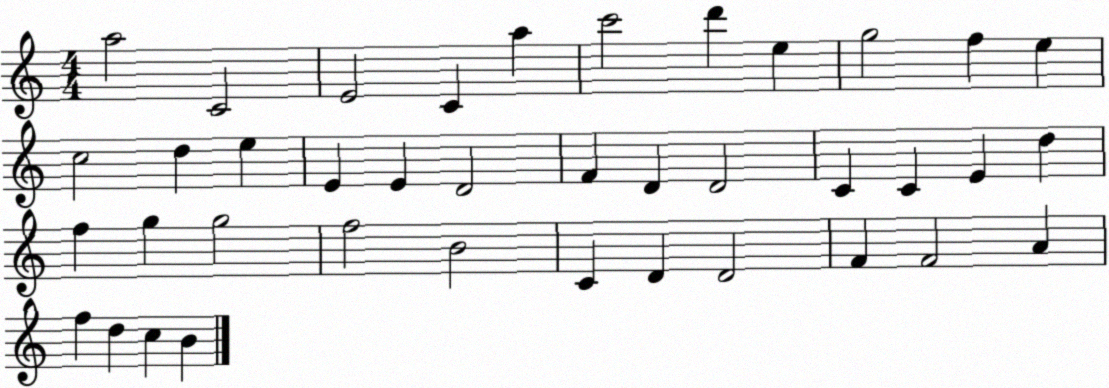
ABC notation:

X:1
T:
M:4/4
L:1/8
K:C
a4 C4 | E4 C2 a2 | c'4 d'2 e2 | g4 f2 e2 |
c4 d2 e2 | E2 E2 D4 | F2 D2 D4 | C2 C2 E2 d2 |
f2 g2 g4 | f4 B4 | C2 D2 D4 | F2 F4 A2 |
f2 d2 c2 B2 |]